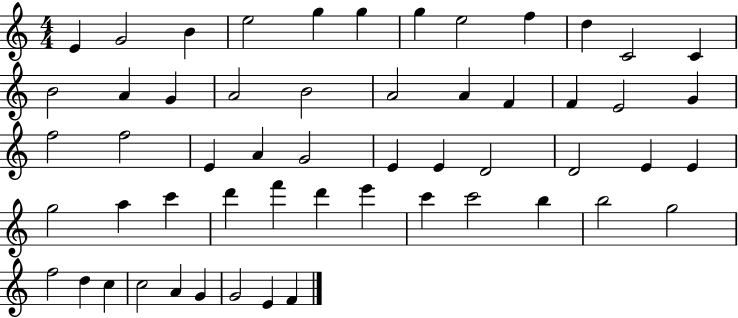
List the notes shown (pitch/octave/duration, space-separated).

E4/q G4/h B4/q E5/h G5/q G5/q G5/q E5/h F5/q D5/q C4/h C4/q B4/h A4/q G4/q A4/h B4/h A4/h A4/q F4/q F4/q E4/h G4/q F5/h F5/h E4/q A4/q G4/h E4/q E4/q D4/h D4/h E4/q E4/q G5/h A5/q C6/q D6/q F6/q D6/q E6/q C6/q C6/h B5/q B5/h G5/h F5/h D5/q C5/q C5/h A4/q G4/q G4/h E4/q F4/q